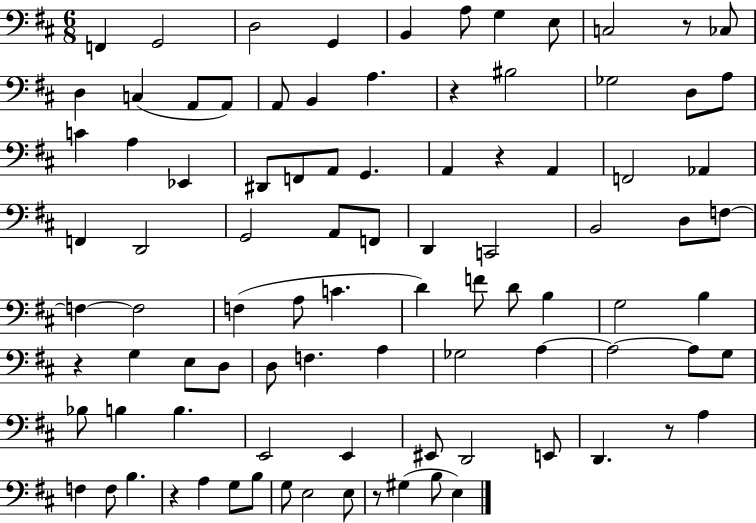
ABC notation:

X:1
T:
M:6/8
L:1/8
K:D clef=bass
=F,,2 G,,4 | D,4 G,,2 | B,,2 A, G,2 E, | =C,4 z _C, |
D,2 (=C,2 A,, A,,) | A,, B,,2 A,3 | z2 ^B,4 | _G,4 D, A, |
=C2 A,2 _E,,2 | ^D,, =F,, A,, G,,3 | A,,2 z2 A,,2 | =F,,4 _A,,2 |
=F,,2 D,,4 | G,,4 A,, =F,, | D,,2 =C,,4 | B,,4 D, =F,- |
=F,2- =F,4 | (=F,2 A, =C3 | D2) =F D B,2 | G,4 B,2 |
z2 G,2 E, D, | D, =F,3 A,2 | _G,4 A,2- | A,4- A, G, |
_B, =B,2 =B,3 | E,,4 E,,2 | ^E,, D,,4 =E,, | D,,3 z A,2 |
=F,2 =F, B,3 | z2 A,2 G, B, | G, E,4 E, | z (^G,2 B, E,2) |]